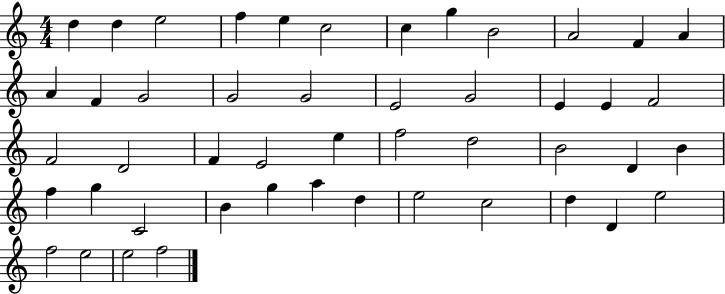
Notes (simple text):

D5/q D5/q E5/h F5/q E5/q C5/h C5/q G5/q B4/h A4/h F4/q A4/q A4/q F4/q G4/h G4/h G4/h E4/h G4/h E4/q E4/q F4/h F4/h D4/h F4/q E4/h E5/q F5/h D5/h B4/h D4/q B4/q F5/q G5/q C4/h B4/q G5/q A5/q D5/q E5/h C5/h D5/q D4/q E5/h F5/h E5/h E5/h F5/h